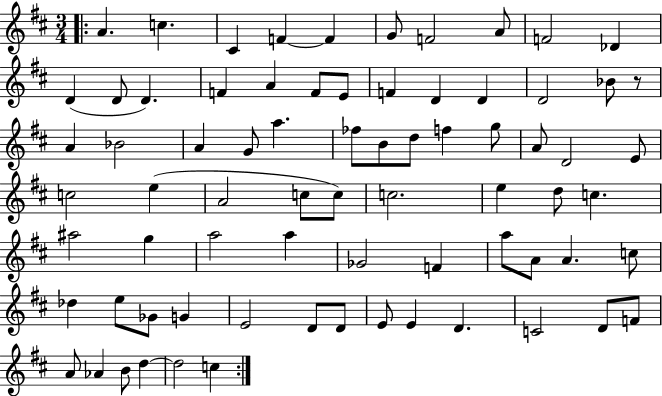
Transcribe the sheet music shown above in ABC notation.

X:1
T:
M:3/4
L:1/8
K:D
|: A3 =c3 | C2 =F2- =F2 | G =F4 A | =F4 _D2 |
(D2 D D3) | =F2 A2 =F E | =F2 D2 D2 | D4 _B z |
A2 _B4 | A2 G a3 | _f B d =f2 g | A D4 E |
=c4 (e2 | A4 =c =c) | =c6 | e2 d =c3 |
^a4 g2 | a4 a2 | _G4 =F2 | a A A3 =c |
_d2 e _G =G2 | E4 D D | E E2 D3 | =C4 D =F |
A _A2 B d2- | d4 =c2 :|